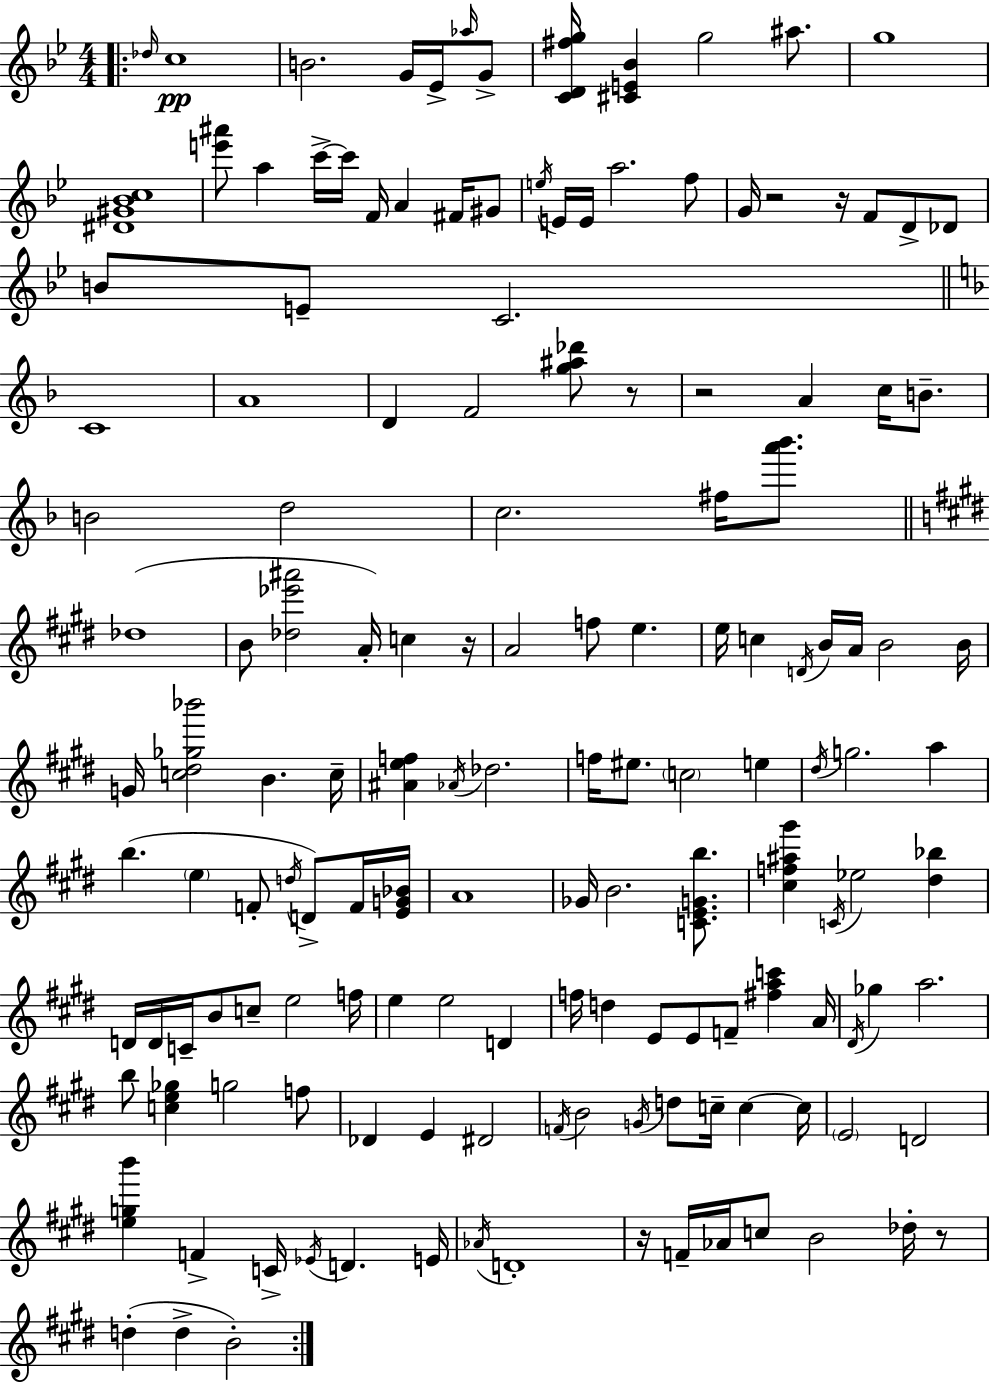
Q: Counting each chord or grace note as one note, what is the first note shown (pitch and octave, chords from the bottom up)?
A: Db5